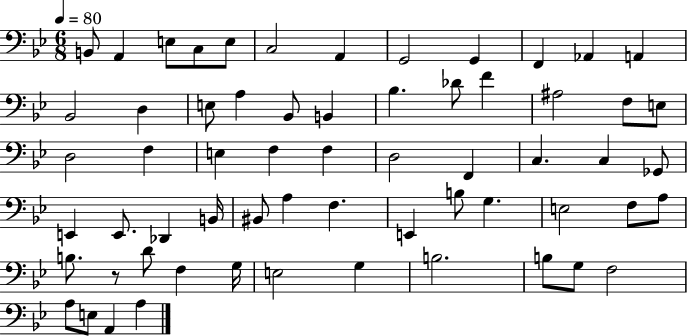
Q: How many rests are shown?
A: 1